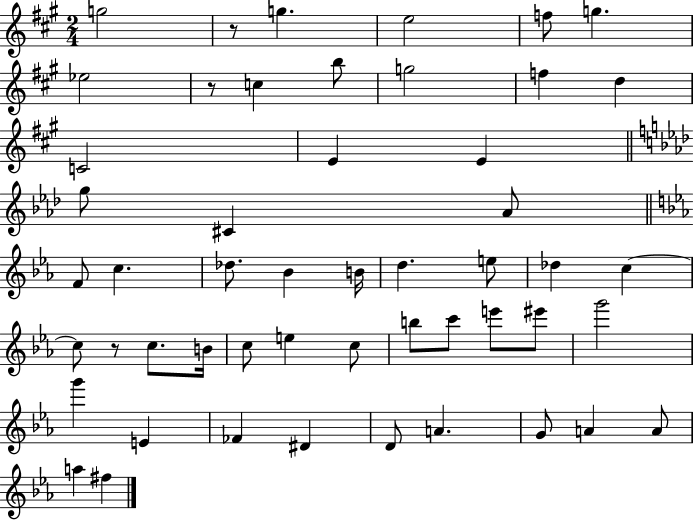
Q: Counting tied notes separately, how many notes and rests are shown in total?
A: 51